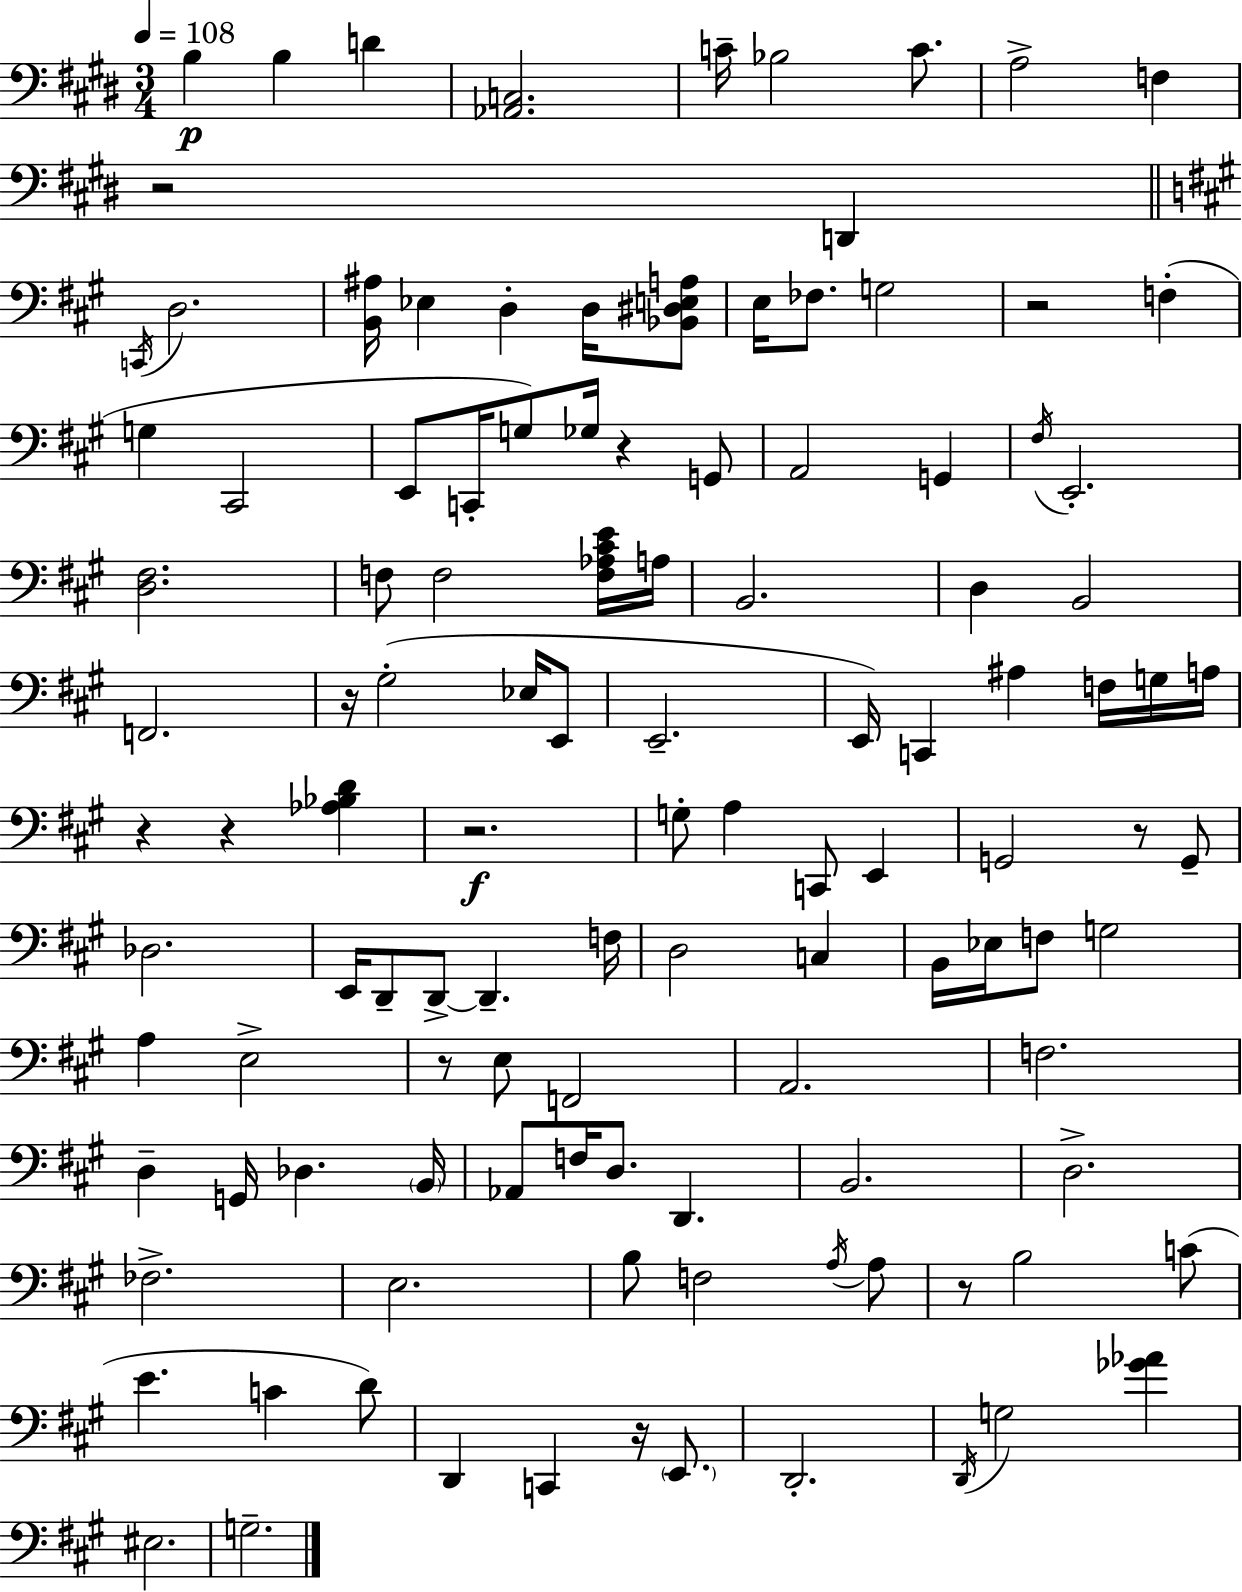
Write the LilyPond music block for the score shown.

{
  \clef bass
  \numericTimeSignature
  \time 3/4
  \key e \major
  \tempo 4 = 108
  b4\p b4 d'4 | <aes, c>2. | c'16-- bes2 c'8. | a2-> f4 | \break r2 d,4 | \bar "||" \break \key a \major \acciaccatura { c,16 } d2. | <b, ais>16 ees4 d4-. d16 <bes, dis e a>8 | e16 fes8. g2 | r2 f4-.( | \break g4 cis,2 | e,8 c,16-. g8) ges16 r4 g,8 | a,2 g,4 | \acciaccatura { fis16 } e,2.-. | \break <d fis>2. | f8 f2 <f aes cis' e'>16 a16 | b,2. | d4 b,2 | \break f,2. | r16 gis2-.( ees16 e,8 | e,2.-- | e,16) c,4 ais4 f16 g16 a16 | \break r4 r4 <aes bes d'>4 | r2.\f | g8-. a4 c,8 e,4 | g,2 r8 g,8-- | \break des2. | e,16 d,8-- d,8->~ d,4.-- f16 | d2 c4 | b,16 ees16 f8 g2 | \break a4 e2-> | r8 e8 f,2 | a,2. | f2. | \break d4-- g,16 des4. \parenthesize b,16 | aes,8 f16 d8. d,4. | b,2. | d2.-> | \break fes2.-> | e2. | b8 f2 \acciaccatura { a16 } a8 | r8 b2 c'8( | \break e'4. c'4 d'8) | d,4 c,4 r16 \parenthesize e,8. | d,2.-. | \acciaccatura { d,16 } g2 <ges' aes'>4 | \break eis2. | g2.-- | \bar "|."
}